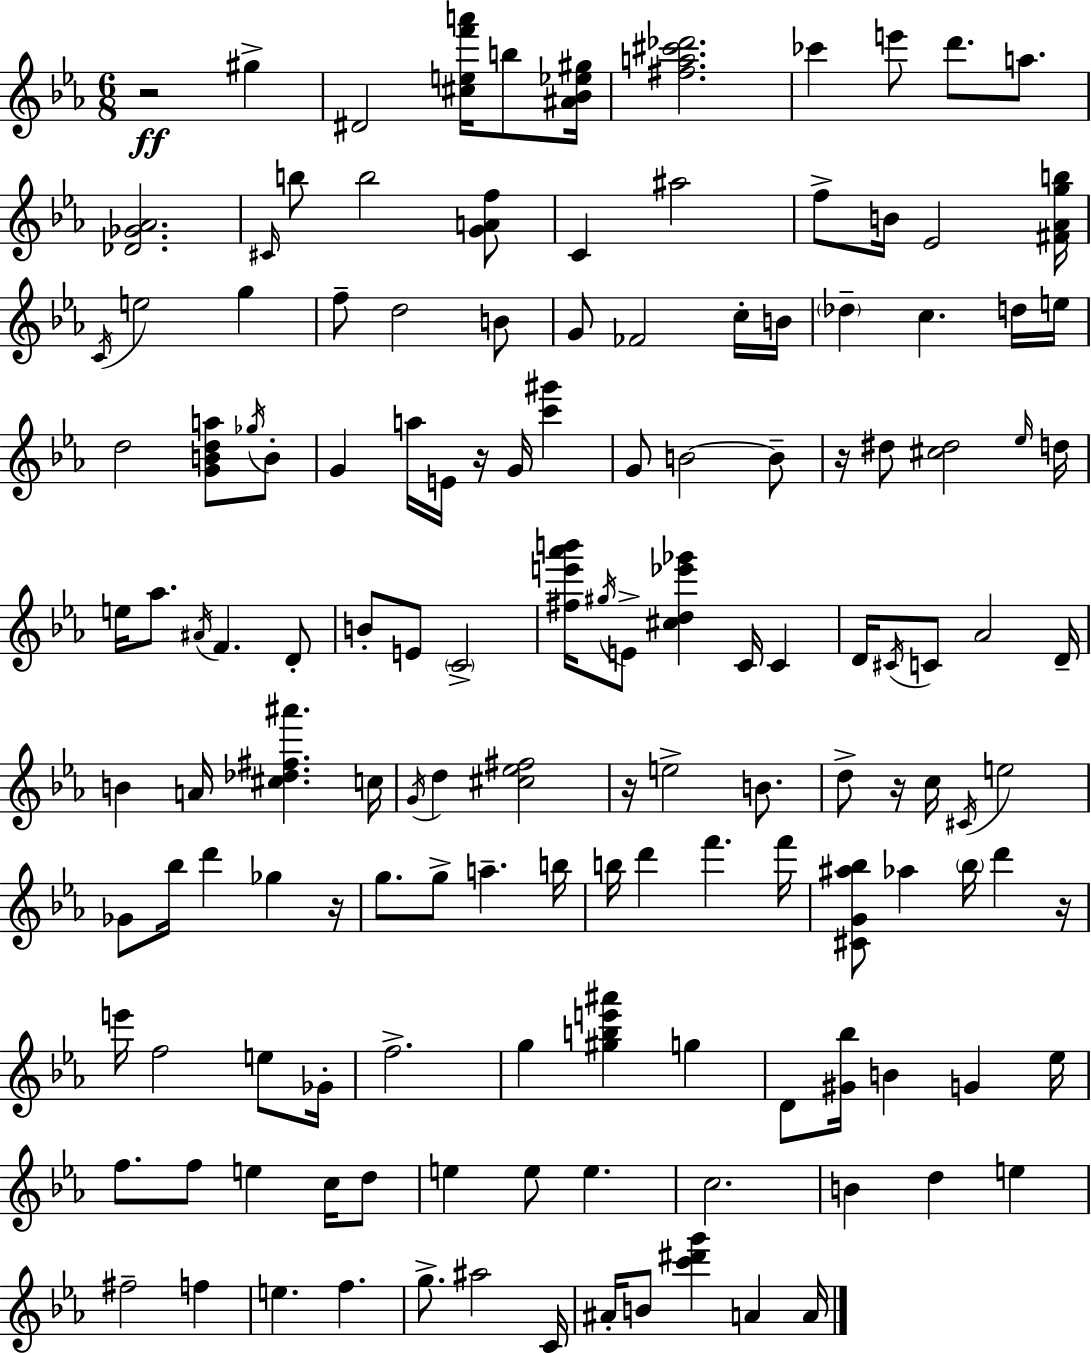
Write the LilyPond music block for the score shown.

{
  \clef treble
  \numericTimeSignature
  \time 6/8
  \key c \minor
  r2\ff gis''4-> | dis'2 <cis'' e'' f''' a'''>16 b''8 <ais' bes' ees'' gis''>16 | <fis'' a'' cis''' des'''>2. | ces'''4 e'''8 d'''8. a''8. | \break <des' ges' aes'>2. | \grace { cis'16 } b''8 b''2 <g' a' f''>8 | c'4 ais''2 | f''8-> b'16 ees'2 <fis' aes' g'' b''>16 | \break \acciaccatura { c'16 } e''2 g''4 | f''8-- d''2 b'8 | g'8 fes'2 c''16-. b'16 | \parenthesize des''4-- c''4. d''16 e''16 | \break d''2 <g' b' d'' a''>8 \acciaccatura { ges''16 } b'8-. | g'4 a''16 e'16 r16 g'16 <c''' gis'''>4 | g'8 b'2~ b'8-- | r16 dis''8 <cis'' dis''>2 \grace { ees''16 } d''16 | \break e''16 aes''8. \acciaccatura { ais'16 } f'4. d'8-. | b'8-. e'8 \parenthesize c'2-> | <fis'' e''' aes''' b'''>16 \acciaccatura { gis''16 } e'8-> <cis'' d'' ees''' ges'''>4 c'16 c'4 | d'16 \acciaccatura { cis'16 } c'8 aes'2 d'16-- | \break b'4 a'16 <cis'' des'' fis'' ais'''>4. c''16 | \acciaccatura { g'16 } d''4 <cis'' ees'' fis''>2 | r16 e''2-> b'8. | d''8-> r16 c''16 \acciaccatura { cis'16 } e''2 | \break ges'8 bes''16 d'''4 ges''4 r16 | g''8. g''8-> a''4.-- b''16 | b''16 d'''4 f'''4. f'''16 | <cis' g' ais'' bes''>8 aes''4 \parenthesize bes''16 d'''4 r16 | \break e'''16 f''2 e''8 ges'16-. | f''2.-> | g''4 <gis'' b'' e''' ais'''>4 g''4 | d'8 <gis' bes''>16 b'4 g'4 ees''16 | \break f''8. f''8 e''4 c''16 d''8 | e''4 e''8 e''4. | c''2. | b'4 d''4 e''4 | \break fis''2-- f''4 | e''4. f''4. | g''8.-> ais''2 c'16 | ais'16-. b'8 <c''' dis''' g'''>4 a'4 a'16 | \break \bar "|."
}